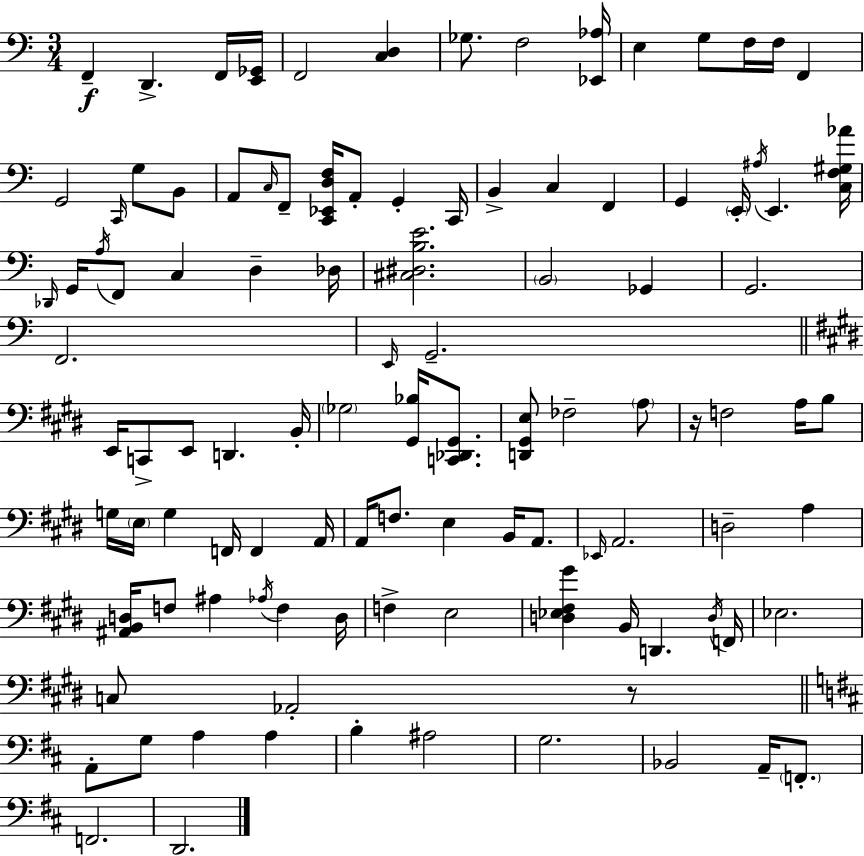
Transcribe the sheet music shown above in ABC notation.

X:1
T:
M:3/4
L:1/8
K:Am clef=bass
!f!!tenuto!F,,2 !accent!D,,3 F,,/2 [E,,_G,,]/2 | F,,4 [C,D,]2 | _G,3/2 F,4 [_E,,_A,]/2 | E,2 G, F,/2 F,/2 F,,2 |
G,,4 {C,,/2} G, B,, | A,, {C,/2} !tenuto!F,, [C,,_E,,D,F,]/2 .A,, .G,,2 C,,/2 | !accent!B,,2 C,2 F,,2 | G,,2 .E,,/2 {/^A,/2} E,,3 [C,F,^G,_A]/2 |
{_D,,/2} G,,/2 {/A,/2} F,, C,2 !tenuto!=D,2 _D,/2 | [^C,^D,B,E]6 | B,,4 _G,,2 | G,,6 |
F,,6 | {E,,/2} !tenuto!G,,6 ||
K:E clef=bass
E,,/2 !accent!=C,, E,, =D,,3 .B,,/2 | _G,4 [^G,,_B,]/2 [=C,,_D,,^G,,]3/2 | [=D,,G,,E,] !tenuto!_F,4 A, | z/2 =F,4 A,/2 B, |
=G,/2 E,/2 =G,2 =F,,/2 =F,,2 A,,/2 | A,,/2 =F,3/2 E,2 B,,/2 A,,3/2 | {_E,,/2} A,,6 | !tenuto!=D,4 A,2 |
[^A,,B,,=D,]/2 =F, ^A,2 {/_A,/2} =F,2 =D,/2 | !accent!=F,2 E,4 | [=D,_E,F,G]2 B,,/2 =D,,3 {/=D,/2} =F,,/2 | _E,6 |
=C, ._A,,4 z ||
K:Bm clef=bass
.A,, G, A,2 A,2 | .B,2 ^A,4 | G,6 | _B,,4 !tenuto!A,,/2 .=F,,3/2 |
=F,,6 | D,,6 |]